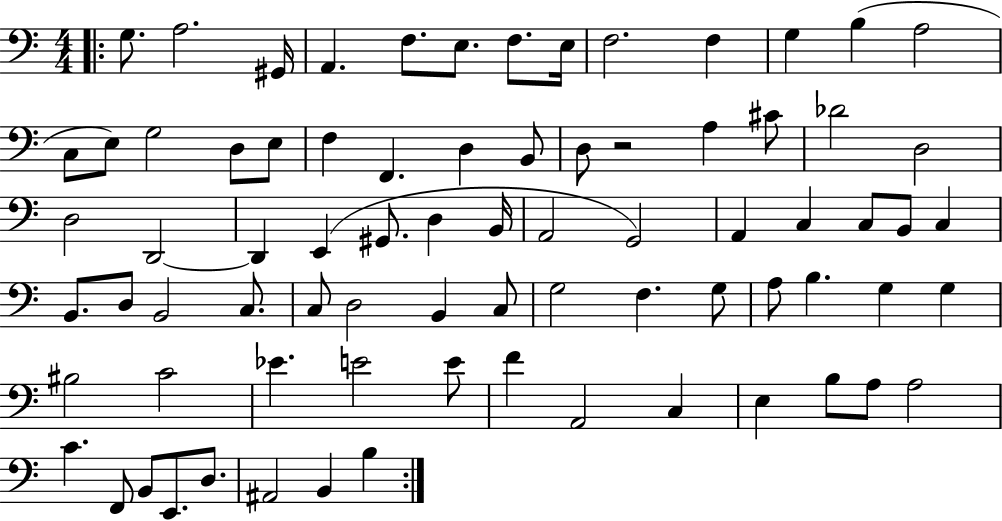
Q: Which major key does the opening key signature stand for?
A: C major